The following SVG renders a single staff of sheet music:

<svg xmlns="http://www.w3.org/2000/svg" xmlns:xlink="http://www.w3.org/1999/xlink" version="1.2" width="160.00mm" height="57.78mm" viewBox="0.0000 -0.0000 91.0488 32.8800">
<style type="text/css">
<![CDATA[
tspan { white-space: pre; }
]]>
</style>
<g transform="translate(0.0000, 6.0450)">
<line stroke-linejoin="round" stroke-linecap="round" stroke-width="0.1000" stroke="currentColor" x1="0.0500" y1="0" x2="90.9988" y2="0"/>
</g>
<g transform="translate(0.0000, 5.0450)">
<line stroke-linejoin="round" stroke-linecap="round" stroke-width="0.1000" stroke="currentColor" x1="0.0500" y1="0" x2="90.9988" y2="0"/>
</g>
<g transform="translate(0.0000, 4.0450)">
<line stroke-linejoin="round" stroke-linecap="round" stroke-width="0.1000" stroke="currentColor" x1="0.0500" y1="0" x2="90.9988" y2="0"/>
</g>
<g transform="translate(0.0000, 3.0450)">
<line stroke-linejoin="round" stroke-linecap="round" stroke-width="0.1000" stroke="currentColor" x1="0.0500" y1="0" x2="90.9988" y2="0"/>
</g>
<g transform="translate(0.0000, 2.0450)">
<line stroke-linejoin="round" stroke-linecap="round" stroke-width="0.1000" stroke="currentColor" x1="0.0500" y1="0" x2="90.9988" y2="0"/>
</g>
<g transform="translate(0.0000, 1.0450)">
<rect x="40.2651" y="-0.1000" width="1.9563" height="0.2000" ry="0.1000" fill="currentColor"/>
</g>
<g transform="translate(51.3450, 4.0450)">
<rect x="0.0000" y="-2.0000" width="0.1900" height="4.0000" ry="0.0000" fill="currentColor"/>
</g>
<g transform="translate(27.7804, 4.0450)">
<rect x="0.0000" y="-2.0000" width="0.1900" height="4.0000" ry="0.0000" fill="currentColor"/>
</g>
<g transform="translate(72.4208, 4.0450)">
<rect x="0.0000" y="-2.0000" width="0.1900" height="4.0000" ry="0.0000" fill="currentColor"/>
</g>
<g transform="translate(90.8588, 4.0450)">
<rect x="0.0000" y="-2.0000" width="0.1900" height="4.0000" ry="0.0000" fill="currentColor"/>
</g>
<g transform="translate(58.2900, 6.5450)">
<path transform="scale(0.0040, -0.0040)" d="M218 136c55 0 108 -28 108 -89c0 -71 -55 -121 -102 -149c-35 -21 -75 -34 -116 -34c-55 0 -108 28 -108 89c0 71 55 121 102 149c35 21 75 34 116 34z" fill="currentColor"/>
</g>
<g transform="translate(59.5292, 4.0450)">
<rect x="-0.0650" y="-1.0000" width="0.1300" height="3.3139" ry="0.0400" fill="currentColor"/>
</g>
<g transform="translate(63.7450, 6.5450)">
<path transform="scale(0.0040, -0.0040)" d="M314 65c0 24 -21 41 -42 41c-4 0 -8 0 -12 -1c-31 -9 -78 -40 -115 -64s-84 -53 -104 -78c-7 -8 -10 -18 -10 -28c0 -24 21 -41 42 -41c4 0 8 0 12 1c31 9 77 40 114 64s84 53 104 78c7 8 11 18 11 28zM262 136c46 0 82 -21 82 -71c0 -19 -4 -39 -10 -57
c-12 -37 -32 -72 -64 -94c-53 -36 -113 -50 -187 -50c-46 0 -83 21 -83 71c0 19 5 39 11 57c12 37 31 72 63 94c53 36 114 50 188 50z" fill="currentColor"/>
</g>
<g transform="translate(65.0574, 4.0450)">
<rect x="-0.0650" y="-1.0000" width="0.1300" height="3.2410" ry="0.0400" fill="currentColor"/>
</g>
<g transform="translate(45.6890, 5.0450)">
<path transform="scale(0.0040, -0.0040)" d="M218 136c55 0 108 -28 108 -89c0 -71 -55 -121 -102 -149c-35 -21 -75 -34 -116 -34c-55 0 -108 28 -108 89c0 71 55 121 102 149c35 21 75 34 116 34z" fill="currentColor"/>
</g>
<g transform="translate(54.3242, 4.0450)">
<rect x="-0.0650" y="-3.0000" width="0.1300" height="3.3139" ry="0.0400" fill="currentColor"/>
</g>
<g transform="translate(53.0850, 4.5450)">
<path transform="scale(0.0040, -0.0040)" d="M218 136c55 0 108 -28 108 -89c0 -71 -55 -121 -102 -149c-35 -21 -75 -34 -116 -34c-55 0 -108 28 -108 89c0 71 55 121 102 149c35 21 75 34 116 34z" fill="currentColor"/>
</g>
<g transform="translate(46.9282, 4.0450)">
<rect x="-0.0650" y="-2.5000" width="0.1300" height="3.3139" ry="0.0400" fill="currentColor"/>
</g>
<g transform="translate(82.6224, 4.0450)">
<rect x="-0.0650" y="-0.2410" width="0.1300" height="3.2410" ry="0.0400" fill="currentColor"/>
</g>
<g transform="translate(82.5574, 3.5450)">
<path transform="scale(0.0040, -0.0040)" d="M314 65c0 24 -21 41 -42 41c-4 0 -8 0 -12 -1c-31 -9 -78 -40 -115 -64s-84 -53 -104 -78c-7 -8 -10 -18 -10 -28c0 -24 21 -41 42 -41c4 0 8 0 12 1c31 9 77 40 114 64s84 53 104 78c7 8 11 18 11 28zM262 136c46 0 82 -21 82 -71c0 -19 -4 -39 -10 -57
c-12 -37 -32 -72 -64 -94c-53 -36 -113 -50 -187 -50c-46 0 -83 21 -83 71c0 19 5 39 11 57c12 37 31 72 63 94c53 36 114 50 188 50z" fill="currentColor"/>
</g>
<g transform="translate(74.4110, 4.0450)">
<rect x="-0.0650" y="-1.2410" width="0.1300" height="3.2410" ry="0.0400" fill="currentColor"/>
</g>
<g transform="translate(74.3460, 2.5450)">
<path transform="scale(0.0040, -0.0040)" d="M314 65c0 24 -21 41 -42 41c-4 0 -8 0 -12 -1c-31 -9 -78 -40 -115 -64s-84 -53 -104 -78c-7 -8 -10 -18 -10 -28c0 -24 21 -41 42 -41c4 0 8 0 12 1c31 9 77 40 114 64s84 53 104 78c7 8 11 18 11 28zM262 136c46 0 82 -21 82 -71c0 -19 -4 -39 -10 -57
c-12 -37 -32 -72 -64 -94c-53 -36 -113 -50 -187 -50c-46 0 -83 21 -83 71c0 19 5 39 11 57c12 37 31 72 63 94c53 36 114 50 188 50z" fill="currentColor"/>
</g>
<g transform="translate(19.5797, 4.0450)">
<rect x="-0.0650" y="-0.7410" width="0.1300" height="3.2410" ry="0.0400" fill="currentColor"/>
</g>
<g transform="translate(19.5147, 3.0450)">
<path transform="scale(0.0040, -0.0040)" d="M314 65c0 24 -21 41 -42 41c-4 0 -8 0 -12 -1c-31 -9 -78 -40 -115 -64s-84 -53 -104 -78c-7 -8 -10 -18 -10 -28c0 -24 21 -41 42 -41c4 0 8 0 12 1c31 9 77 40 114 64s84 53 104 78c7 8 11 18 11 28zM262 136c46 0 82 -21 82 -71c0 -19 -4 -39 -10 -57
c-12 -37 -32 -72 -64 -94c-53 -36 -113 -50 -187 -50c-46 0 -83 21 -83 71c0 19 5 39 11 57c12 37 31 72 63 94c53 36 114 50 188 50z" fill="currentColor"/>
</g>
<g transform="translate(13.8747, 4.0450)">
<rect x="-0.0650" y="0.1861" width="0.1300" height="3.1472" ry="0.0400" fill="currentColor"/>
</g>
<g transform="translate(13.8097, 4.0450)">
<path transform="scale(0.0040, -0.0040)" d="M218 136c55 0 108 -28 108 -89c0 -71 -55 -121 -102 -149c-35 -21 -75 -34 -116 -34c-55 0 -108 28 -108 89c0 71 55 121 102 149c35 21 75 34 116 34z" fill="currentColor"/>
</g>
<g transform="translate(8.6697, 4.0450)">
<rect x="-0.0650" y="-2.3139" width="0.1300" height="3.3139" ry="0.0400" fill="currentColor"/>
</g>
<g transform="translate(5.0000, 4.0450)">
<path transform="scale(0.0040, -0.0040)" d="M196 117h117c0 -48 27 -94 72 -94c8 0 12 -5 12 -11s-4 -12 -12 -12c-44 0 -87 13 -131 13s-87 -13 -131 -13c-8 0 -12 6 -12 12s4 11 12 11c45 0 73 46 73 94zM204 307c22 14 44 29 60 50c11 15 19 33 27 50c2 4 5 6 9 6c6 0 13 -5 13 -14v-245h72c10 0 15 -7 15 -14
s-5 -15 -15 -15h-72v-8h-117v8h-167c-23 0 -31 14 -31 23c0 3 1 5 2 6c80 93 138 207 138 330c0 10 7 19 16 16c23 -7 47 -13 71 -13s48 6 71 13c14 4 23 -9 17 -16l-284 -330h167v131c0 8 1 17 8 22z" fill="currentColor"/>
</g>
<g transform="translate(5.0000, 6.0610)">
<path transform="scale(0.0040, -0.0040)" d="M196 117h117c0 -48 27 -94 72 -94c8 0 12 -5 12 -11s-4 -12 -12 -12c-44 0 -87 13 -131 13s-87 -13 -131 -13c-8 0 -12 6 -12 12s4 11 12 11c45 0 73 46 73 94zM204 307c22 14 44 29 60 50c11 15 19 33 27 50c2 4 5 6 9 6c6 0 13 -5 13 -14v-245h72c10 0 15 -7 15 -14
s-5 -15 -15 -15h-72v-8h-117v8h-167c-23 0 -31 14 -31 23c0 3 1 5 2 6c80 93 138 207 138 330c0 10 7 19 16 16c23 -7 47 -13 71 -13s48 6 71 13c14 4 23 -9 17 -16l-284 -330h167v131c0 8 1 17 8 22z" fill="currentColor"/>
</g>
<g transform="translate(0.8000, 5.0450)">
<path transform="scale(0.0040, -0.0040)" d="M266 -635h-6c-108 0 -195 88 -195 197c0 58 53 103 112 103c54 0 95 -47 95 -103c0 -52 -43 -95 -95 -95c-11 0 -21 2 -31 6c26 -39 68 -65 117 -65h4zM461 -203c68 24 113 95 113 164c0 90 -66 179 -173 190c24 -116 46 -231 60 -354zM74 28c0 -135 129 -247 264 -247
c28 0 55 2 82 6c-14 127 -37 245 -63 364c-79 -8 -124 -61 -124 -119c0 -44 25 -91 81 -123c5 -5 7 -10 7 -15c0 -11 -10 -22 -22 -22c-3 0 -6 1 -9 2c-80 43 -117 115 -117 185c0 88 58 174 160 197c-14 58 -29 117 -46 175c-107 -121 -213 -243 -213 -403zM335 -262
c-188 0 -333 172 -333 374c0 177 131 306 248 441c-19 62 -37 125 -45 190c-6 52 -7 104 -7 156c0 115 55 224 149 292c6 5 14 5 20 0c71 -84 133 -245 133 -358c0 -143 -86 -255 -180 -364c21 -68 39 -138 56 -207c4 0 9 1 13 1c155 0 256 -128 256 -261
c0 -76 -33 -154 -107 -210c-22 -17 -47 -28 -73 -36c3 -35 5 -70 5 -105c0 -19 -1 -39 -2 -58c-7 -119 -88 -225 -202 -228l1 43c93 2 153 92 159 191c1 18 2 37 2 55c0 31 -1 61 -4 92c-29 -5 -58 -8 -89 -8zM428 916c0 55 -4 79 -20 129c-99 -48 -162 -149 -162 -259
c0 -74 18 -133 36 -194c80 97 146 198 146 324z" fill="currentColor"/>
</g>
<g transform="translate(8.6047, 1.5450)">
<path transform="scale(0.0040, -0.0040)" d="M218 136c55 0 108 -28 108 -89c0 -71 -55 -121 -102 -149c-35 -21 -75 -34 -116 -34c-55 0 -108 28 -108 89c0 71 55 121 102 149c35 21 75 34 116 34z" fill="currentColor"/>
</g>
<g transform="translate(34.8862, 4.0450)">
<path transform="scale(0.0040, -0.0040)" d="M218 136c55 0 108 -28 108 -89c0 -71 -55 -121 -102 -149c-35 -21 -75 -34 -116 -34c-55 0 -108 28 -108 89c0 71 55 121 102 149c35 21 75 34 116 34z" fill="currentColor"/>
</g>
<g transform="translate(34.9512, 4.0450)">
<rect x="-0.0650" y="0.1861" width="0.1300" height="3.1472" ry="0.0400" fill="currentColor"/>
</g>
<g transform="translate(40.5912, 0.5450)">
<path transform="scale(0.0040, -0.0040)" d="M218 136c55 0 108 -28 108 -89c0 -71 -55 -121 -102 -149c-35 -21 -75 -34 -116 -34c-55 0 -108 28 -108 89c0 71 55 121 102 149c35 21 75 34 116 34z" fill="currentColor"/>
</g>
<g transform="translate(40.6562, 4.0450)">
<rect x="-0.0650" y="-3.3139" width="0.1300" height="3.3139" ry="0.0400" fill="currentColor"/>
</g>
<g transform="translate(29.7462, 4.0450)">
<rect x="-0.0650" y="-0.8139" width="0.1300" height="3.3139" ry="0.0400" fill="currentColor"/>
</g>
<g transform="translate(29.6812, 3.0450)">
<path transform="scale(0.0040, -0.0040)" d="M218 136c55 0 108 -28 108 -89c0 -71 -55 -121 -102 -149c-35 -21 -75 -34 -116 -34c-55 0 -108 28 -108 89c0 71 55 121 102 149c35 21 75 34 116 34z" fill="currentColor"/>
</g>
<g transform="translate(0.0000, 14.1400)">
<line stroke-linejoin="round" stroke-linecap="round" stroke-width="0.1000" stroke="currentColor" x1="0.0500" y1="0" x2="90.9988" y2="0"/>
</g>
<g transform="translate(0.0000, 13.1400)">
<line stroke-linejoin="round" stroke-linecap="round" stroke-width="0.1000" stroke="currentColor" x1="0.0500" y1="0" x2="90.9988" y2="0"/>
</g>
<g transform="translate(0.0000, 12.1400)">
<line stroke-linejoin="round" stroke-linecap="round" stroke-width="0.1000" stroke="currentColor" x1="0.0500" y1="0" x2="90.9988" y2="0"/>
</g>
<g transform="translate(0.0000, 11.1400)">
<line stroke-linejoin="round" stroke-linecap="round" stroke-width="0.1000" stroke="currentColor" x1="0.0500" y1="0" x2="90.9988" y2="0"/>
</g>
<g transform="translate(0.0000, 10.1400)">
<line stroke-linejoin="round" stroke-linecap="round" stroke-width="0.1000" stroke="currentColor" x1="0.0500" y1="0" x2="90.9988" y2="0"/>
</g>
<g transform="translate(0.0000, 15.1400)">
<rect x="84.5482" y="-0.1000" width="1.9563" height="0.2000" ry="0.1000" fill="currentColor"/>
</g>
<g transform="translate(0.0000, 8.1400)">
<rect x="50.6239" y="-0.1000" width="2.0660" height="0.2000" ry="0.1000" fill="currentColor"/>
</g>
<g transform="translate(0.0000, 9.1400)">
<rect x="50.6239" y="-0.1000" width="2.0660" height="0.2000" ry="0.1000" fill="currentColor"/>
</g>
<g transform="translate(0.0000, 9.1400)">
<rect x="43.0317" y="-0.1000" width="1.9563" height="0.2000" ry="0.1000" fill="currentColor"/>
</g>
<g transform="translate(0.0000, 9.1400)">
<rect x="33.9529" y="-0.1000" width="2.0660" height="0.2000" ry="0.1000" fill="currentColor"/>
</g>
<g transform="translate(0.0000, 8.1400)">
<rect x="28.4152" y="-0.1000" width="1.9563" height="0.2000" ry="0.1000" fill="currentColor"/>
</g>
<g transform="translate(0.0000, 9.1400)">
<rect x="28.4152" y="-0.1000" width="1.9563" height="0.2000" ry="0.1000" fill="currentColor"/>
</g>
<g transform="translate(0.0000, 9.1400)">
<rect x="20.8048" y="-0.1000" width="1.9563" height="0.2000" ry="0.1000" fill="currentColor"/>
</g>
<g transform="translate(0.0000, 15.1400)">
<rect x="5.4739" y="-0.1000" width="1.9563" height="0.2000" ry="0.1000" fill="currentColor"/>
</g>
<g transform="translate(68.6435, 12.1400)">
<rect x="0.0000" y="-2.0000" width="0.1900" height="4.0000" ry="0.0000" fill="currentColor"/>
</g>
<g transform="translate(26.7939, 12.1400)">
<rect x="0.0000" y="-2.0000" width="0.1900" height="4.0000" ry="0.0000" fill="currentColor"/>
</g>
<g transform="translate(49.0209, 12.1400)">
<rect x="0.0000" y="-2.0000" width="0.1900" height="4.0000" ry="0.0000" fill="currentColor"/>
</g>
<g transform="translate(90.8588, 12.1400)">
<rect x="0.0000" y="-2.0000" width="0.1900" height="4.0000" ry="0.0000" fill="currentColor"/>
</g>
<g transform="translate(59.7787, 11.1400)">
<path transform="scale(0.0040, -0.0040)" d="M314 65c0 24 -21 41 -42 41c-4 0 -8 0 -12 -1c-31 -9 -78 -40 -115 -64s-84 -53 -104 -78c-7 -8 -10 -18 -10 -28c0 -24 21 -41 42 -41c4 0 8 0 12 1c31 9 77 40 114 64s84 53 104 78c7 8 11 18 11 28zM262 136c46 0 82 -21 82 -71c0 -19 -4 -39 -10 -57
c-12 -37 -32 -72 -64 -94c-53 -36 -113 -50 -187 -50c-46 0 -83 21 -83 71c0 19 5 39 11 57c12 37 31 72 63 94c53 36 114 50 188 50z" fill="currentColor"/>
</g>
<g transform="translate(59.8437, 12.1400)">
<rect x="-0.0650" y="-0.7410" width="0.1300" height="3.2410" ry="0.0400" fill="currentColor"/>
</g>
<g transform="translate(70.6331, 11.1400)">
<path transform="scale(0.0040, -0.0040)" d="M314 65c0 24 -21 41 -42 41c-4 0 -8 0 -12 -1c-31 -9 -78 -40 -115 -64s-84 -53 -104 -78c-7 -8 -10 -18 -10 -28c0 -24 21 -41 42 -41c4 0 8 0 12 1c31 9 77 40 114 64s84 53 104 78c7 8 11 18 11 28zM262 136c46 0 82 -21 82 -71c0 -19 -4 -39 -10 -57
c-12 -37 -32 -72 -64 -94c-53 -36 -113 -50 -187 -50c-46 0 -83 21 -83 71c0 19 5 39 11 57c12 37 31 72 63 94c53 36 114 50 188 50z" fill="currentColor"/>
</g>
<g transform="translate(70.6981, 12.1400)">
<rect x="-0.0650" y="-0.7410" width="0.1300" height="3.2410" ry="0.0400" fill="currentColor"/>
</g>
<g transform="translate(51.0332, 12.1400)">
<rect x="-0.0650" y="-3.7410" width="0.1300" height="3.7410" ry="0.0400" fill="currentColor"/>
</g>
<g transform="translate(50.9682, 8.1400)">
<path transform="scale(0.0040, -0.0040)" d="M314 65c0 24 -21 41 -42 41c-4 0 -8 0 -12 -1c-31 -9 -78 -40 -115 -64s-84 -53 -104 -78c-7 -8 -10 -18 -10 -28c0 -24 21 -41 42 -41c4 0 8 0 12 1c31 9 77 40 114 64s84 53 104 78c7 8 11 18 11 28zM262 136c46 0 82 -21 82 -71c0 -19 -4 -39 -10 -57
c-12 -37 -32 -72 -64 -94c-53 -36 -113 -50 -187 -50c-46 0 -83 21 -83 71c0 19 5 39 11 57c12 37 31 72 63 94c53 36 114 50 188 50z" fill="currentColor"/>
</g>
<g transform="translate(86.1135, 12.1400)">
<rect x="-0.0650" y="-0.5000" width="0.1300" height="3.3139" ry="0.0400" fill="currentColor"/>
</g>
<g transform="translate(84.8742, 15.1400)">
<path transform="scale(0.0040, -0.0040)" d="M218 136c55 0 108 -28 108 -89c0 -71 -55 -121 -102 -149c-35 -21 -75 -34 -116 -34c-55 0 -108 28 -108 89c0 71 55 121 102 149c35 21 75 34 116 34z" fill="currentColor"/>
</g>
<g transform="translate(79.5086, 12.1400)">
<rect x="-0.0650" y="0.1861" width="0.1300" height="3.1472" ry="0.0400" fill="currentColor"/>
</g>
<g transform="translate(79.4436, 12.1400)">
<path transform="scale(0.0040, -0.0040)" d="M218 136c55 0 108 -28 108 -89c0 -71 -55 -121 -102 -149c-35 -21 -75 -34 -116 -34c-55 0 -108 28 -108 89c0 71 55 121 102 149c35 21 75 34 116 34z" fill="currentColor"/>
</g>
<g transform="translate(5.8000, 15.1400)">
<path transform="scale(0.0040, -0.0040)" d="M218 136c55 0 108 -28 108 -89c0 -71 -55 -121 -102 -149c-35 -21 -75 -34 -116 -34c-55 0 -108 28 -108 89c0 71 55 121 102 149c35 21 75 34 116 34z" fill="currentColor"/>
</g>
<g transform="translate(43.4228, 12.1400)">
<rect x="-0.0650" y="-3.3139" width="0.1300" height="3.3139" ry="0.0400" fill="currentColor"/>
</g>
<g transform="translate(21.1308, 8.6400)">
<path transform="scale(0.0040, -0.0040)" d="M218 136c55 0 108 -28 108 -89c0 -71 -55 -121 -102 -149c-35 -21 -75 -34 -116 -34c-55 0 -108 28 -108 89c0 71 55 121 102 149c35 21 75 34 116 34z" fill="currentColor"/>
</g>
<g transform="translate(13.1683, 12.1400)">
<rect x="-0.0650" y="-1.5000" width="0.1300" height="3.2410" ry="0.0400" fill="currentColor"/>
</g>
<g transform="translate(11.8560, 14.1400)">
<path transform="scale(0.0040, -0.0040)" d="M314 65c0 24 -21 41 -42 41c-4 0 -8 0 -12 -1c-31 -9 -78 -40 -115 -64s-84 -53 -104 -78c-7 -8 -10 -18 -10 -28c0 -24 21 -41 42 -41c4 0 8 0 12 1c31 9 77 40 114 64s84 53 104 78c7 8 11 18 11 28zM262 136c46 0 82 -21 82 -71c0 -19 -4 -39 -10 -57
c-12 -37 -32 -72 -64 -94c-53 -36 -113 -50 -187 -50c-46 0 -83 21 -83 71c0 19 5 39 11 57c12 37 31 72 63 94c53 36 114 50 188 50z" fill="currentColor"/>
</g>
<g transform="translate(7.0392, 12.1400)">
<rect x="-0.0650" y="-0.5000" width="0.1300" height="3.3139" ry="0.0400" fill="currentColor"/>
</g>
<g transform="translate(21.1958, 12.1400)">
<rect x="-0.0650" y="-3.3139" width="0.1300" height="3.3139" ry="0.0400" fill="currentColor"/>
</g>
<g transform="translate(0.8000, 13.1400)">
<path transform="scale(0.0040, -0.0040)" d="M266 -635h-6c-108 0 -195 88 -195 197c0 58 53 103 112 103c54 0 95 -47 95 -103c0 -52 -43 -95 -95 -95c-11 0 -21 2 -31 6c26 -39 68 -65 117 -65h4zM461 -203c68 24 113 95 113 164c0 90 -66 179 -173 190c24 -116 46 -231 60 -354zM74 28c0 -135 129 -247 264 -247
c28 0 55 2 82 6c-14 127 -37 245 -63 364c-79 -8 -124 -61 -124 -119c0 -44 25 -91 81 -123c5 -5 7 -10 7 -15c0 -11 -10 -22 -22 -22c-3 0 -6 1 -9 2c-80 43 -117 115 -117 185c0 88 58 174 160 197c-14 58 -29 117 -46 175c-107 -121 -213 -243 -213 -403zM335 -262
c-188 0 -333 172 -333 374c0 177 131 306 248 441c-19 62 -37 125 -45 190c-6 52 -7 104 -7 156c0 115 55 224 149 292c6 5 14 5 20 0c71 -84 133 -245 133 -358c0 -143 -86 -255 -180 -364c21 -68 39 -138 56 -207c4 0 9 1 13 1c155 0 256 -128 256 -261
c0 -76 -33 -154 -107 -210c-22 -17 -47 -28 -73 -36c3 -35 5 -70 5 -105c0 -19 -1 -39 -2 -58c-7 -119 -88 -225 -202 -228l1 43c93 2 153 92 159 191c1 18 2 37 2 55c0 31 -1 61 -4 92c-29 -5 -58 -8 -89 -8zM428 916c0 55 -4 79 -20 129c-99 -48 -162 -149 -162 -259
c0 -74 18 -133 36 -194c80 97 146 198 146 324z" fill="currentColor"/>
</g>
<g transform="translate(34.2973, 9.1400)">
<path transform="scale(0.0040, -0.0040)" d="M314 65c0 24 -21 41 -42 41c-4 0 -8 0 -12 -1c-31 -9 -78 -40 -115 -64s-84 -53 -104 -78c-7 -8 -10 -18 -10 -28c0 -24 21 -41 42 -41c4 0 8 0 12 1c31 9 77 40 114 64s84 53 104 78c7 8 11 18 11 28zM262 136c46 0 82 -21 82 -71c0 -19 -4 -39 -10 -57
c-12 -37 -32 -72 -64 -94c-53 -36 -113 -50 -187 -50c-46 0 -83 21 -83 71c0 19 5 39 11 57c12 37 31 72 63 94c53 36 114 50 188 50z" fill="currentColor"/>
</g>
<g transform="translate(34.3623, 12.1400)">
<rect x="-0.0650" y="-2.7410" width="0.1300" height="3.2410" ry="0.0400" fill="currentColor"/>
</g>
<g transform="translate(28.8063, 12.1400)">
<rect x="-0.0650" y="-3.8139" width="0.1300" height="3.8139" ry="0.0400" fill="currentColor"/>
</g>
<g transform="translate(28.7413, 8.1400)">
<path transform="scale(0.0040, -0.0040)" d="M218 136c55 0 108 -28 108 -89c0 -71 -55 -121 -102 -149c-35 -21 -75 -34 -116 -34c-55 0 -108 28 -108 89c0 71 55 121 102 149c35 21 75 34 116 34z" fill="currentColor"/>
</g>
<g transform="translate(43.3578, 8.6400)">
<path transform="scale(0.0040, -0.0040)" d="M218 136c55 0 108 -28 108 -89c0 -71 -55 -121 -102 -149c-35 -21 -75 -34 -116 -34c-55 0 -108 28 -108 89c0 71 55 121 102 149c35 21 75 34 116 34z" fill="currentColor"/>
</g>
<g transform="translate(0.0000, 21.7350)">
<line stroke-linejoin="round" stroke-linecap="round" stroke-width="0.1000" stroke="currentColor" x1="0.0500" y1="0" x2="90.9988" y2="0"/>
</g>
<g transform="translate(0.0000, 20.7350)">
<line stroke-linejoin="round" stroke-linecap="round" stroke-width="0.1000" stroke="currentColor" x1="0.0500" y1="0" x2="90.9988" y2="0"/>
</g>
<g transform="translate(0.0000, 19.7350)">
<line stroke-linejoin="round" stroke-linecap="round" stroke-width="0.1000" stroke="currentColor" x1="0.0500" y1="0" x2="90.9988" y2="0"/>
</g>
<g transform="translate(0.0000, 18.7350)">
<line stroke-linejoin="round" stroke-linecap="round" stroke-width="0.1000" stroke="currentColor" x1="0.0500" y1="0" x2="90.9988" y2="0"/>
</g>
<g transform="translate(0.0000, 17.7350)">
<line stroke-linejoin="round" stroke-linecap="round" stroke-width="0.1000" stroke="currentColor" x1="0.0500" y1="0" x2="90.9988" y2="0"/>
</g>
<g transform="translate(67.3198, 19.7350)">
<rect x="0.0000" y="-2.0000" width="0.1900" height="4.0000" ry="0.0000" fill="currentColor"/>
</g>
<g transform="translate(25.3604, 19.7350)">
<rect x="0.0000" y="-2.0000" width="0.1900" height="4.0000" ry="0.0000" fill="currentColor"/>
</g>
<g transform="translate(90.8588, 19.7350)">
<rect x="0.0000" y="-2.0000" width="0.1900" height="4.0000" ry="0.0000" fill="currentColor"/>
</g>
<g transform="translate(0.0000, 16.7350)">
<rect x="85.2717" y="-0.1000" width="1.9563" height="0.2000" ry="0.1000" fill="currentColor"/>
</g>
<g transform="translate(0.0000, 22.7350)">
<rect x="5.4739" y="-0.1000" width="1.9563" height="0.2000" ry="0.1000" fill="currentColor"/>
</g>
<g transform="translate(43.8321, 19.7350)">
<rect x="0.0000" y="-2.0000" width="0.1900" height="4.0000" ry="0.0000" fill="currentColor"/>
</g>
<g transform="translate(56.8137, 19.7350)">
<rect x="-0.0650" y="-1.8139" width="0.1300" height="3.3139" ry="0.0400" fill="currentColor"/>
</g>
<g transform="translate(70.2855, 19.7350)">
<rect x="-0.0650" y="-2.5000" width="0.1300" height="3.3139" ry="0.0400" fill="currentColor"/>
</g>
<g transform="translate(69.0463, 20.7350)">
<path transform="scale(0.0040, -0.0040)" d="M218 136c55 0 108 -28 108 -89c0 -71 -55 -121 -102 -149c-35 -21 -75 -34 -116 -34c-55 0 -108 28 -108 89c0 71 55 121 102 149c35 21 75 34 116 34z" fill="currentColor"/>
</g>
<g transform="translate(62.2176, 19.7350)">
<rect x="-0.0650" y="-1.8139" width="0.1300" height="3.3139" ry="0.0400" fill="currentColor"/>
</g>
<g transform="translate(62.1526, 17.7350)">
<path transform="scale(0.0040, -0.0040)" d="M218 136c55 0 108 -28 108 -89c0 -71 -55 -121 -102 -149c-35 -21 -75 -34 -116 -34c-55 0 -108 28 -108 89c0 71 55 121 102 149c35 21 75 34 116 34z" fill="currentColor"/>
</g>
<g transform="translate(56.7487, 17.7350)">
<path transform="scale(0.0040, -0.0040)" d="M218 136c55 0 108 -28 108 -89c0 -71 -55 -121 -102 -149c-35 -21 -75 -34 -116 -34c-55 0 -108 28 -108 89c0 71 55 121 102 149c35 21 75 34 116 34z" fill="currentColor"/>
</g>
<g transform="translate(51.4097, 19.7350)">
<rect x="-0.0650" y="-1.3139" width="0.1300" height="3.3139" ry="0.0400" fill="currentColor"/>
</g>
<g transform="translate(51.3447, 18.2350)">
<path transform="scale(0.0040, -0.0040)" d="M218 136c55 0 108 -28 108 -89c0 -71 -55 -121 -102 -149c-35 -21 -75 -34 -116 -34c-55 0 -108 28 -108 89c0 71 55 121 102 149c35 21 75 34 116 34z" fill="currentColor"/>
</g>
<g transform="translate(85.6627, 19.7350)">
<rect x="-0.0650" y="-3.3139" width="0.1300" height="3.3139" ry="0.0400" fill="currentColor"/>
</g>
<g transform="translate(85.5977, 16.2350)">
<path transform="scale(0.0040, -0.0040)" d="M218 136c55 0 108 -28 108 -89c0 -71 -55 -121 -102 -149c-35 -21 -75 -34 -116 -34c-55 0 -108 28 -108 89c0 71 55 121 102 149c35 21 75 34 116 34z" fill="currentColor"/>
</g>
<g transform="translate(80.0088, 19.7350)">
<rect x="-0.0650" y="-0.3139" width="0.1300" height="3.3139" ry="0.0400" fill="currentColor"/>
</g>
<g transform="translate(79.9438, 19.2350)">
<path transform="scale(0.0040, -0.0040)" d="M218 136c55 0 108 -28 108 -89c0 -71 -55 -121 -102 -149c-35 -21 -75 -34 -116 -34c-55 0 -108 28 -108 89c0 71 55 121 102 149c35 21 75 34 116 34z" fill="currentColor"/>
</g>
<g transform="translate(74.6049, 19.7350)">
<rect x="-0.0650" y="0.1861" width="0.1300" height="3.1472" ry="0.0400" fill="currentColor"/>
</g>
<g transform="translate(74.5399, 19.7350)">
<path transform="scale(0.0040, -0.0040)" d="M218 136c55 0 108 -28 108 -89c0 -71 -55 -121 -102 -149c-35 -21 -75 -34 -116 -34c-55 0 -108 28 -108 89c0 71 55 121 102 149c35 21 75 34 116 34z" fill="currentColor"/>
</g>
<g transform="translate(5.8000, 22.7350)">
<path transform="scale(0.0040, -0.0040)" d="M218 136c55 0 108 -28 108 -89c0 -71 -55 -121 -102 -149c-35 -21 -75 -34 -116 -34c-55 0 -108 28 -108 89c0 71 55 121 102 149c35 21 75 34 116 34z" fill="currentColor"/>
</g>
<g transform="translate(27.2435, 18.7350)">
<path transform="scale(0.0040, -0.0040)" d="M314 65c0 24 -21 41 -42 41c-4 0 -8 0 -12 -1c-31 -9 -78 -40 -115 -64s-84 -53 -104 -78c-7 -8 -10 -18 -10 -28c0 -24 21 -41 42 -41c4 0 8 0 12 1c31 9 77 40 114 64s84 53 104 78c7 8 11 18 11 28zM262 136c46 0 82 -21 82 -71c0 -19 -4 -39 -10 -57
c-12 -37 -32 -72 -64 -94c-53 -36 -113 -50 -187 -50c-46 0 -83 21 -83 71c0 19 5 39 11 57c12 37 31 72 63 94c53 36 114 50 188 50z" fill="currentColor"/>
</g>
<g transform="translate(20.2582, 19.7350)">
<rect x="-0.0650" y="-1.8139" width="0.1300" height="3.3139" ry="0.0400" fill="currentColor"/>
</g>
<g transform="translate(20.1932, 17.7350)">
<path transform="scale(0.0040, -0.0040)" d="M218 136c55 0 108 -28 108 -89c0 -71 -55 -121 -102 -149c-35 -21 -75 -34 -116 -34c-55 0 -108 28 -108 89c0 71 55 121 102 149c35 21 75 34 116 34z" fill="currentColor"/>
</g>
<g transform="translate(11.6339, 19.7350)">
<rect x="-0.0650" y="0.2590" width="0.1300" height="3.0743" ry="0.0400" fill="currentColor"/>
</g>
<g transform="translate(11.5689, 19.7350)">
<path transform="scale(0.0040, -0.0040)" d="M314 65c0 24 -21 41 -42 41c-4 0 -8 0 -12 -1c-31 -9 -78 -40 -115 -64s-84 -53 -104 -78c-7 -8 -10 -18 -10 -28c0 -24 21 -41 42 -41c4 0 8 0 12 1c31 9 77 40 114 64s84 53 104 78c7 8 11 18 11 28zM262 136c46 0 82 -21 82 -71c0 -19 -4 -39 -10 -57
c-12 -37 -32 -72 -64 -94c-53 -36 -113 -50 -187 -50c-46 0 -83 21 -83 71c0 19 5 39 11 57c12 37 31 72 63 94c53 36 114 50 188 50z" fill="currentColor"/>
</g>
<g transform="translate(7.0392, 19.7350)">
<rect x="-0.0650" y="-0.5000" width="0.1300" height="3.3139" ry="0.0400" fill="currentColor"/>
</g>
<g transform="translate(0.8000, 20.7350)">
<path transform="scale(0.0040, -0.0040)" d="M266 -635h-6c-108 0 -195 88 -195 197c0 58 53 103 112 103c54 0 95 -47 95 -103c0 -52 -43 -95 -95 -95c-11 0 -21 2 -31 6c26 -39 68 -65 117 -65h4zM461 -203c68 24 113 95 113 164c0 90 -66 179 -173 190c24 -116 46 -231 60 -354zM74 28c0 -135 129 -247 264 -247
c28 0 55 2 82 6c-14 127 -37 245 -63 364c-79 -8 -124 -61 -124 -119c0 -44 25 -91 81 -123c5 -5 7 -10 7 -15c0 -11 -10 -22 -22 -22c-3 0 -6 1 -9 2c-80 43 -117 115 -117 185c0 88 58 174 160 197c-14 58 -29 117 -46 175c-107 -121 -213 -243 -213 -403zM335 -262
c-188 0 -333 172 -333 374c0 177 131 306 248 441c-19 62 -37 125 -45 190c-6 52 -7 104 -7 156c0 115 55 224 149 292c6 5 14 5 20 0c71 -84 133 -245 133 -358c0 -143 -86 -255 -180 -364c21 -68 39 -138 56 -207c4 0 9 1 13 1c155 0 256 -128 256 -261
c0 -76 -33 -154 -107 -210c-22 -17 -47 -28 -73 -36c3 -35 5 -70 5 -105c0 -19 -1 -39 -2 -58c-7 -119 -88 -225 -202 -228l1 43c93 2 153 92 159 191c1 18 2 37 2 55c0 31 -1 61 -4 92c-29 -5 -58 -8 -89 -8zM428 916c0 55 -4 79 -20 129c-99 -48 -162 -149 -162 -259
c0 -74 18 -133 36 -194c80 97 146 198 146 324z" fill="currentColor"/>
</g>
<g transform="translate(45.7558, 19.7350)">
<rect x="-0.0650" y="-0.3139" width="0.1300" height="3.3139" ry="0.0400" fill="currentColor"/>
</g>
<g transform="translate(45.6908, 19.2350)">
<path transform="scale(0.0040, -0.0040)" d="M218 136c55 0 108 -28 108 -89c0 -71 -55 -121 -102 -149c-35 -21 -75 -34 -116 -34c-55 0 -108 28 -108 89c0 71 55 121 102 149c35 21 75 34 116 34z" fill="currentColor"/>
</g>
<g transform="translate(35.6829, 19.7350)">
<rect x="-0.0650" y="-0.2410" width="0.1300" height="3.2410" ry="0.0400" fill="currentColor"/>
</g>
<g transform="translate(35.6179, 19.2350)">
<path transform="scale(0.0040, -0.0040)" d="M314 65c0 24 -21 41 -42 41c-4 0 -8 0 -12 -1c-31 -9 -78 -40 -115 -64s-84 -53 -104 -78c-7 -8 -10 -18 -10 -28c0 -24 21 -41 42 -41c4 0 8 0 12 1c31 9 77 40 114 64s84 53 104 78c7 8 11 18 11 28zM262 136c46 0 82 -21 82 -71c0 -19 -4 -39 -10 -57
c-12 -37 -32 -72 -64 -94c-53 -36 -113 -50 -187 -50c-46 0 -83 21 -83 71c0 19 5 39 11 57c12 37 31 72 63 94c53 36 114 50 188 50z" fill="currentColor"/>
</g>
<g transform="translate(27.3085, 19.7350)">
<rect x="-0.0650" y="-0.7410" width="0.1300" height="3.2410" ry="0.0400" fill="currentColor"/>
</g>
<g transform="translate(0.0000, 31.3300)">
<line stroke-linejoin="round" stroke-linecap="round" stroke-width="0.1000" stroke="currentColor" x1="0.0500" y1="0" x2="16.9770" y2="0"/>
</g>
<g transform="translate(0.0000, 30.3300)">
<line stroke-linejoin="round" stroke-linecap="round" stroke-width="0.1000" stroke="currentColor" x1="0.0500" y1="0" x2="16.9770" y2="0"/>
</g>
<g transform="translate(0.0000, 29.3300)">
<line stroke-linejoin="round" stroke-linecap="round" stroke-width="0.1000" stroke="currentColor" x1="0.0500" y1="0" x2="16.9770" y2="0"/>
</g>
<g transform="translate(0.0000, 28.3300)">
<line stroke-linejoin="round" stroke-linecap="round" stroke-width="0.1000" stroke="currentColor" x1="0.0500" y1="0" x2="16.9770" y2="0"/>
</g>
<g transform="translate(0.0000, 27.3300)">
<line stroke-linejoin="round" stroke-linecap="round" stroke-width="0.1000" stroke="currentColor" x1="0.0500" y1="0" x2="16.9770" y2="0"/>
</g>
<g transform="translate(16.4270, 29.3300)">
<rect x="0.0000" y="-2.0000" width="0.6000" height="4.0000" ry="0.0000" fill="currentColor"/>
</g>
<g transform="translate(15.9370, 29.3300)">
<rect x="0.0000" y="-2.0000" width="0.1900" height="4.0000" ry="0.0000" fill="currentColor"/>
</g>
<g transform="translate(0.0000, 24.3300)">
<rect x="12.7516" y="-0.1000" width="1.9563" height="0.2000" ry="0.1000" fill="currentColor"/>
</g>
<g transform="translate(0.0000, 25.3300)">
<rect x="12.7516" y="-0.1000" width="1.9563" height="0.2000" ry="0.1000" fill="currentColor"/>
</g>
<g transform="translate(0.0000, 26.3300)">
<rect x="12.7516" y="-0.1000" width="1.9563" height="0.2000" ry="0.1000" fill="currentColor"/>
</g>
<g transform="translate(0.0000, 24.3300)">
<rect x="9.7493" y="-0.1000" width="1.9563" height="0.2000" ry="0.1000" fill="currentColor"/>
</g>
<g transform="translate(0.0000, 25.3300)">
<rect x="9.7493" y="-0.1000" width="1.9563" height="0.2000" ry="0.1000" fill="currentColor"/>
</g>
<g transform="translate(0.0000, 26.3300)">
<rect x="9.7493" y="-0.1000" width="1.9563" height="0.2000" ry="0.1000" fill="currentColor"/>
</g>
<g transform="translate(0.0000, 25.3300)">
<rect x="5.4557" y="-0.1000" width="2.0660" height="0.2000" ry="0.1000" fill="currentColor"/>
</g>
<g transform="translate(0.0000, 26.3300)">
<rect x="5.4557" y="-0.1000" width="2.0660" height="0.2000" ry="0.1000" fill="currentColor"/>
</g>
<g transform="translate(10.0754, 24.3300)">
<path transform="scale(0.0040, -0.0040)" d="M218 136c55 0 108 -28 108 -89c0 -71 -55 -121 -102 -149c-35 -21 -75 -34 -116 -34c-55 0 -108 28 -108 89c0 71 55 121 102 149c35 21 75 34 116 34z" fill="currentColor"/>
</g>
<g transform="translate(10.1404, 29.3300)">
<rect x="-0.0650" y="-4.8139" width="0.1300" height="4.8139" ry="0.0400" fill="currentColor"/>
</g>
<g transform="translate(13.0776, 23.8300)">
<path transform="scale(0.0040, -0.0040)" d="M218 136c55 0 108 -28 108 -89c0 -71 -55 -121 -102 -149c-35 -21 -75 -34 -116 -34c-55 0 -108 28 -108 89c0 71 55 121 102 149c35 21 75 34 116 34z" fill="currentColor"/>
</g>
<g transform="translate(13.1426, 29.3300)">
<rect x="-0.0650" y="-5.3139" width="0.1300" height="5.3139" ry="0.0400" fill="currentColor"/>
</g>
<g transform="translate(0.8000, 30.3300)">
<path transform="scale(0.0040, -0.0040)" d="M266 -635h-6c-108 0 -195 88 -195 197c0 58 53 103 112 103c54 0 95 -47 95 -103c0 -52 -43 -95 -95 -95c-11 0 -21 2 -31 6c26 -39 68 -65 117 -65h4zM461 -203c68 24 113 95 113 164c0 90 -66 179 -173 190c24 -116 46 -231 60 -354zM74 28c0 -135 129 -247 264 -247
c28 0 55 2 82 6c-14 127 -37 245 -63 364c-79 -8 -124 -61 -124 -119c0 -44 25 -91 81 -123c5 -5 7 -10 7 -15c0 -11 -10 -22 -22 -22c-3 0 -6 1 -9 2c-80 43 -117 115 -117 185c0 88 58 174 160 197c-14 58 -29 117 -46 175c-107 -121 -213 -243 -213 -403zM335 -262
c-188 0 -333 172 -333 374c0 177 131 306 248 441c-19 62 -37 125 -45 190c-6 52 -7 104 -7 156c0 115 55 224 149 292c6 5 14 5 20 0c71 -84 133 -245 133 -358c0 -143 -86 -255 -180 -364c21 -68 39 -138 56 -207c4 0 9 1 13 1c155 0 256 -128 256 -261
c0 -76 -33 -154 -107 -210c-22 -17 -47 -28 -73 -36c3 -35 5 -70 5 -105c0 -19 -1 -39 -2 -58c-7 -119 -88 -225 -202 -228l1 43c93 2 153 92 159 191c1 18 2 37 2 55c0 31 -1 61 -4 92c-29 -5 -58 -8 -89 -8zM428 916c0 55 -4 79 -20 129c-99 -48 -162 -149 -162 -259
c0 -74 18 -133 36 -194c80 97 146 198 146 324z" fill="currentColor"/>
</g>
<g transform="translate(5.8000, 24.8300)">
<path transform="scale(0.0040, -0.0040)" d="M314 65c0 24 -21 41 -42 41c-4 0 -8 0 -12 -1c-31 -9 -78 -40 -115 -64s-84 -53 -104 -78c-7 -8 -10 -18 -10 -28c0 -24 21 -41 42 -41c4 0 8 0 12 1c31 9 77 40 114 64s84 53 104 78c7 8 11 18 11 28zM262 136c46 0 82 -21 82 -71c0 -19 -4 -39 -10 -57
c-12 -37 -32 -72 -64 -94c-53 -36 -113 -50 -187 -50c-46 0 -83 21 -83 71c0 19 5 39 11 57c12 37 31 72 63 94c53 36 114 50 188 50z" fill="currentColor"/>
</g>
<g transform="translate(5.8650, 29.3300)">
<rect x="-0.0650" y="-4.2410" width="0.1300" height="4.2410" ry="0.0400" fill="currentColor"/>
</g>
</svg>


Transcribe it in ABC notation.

X:1
T:
M:4/4
L:1/8
K:C
g2 B2 d4 | d2 B2 b2 G2 | A2 D2 D4 | e4 c4 |
C2 E4 b2 | c'2 a4 b2 | c'4 d4 | d4 B2 C2 |
C2 B4 f2 | d4 c4 | c2 e2 f2 f2 | G2 B2 c2 b2 |
d'4 e'2 f'2 |]